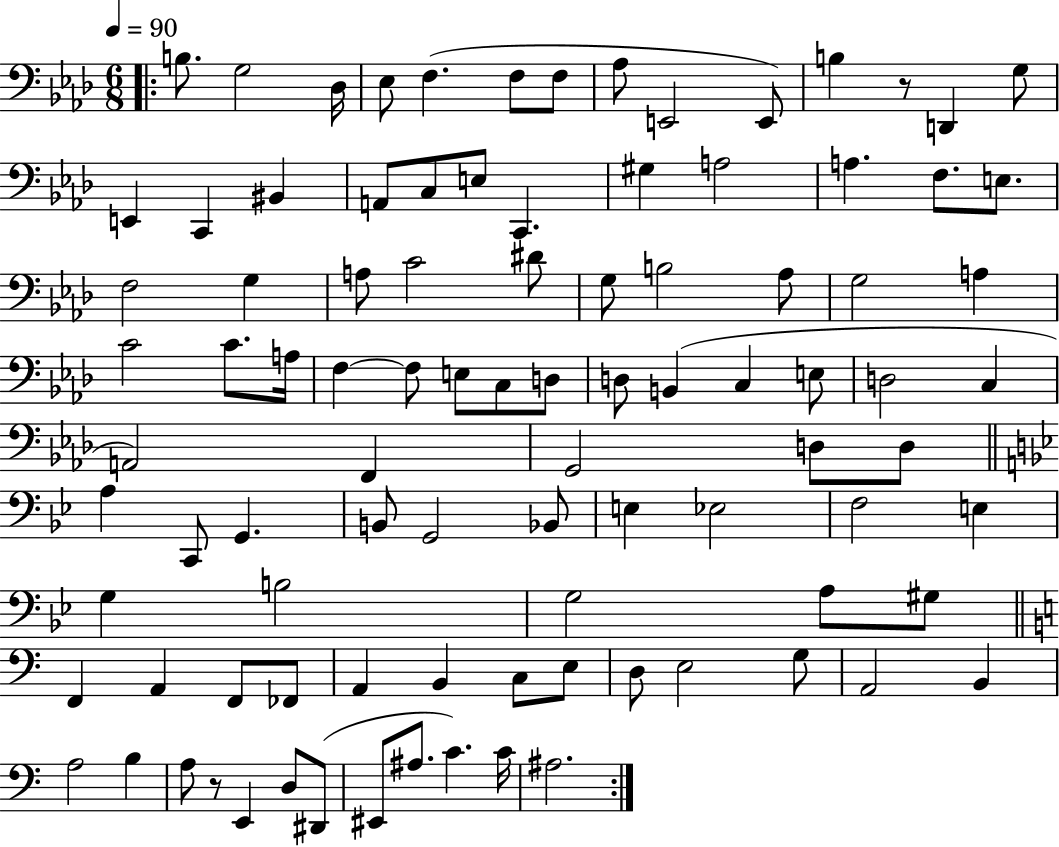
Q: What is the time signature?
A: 6/8